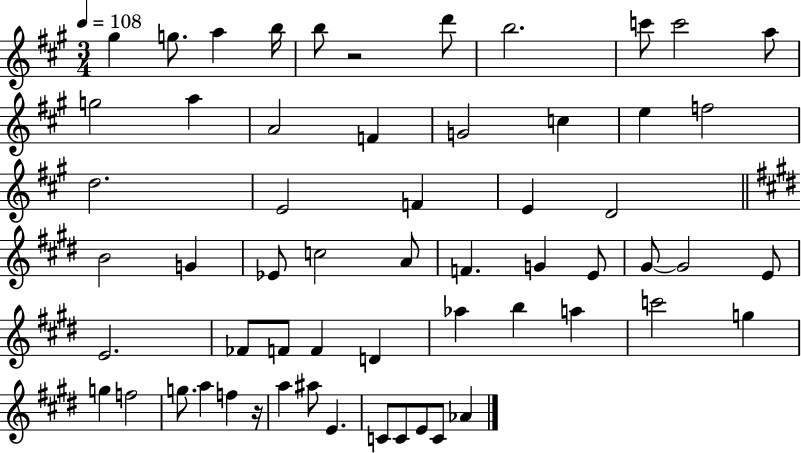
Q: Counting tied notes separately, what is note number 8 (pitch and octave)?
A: C6